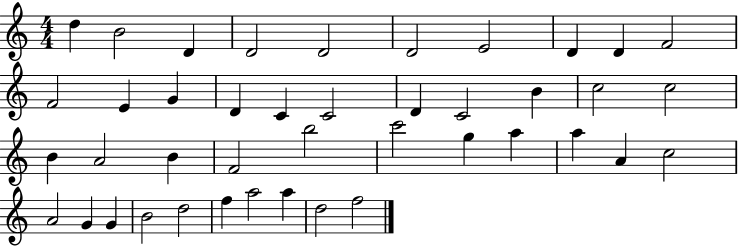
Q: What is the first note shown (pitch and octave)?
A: D5